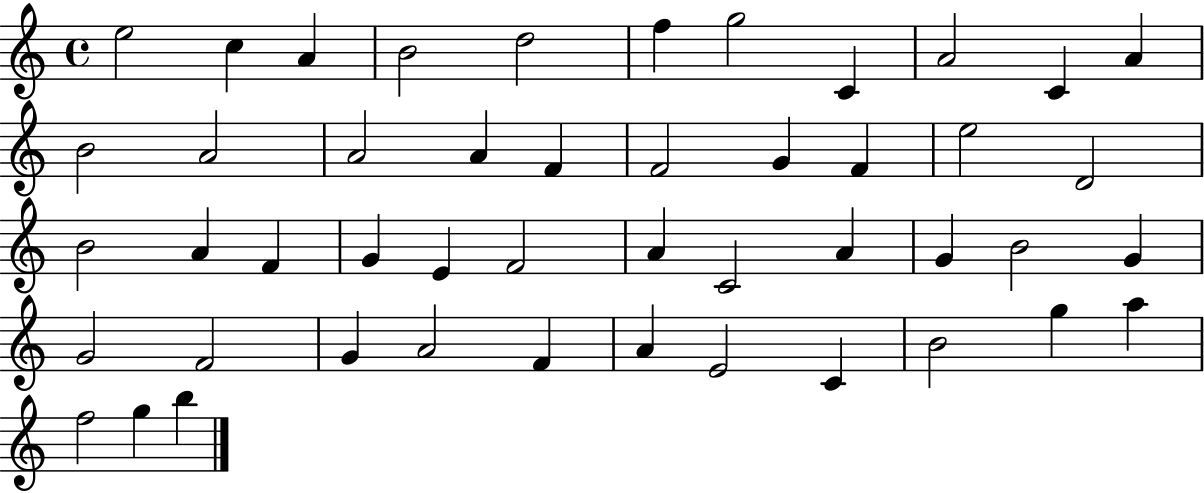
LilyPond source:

{
  \clef treble
  \time 4/4
  \defaultTimeSignature
  \key c \major
  e''2 c''4 a'4 | b'2 d''2 | f''4 g''2 c'4 | a'2 c'4 a'4 | \break b'2 a'2 | a'2 a'4 f'4 | f'2 g'4 f'4 | e''2 d'2 | \break b'2 a'4 f'4 | g'4 e'4 f'2 | a'4 c'2 a'4 | g'4 b'2 g'4 | \break g'2 f'2 | g'4 a'2 f'4 | a'4 e'2 c'4 | b'2 g''4 a''4 | \break f''2 g''4 b''4 | \bar "|."
}